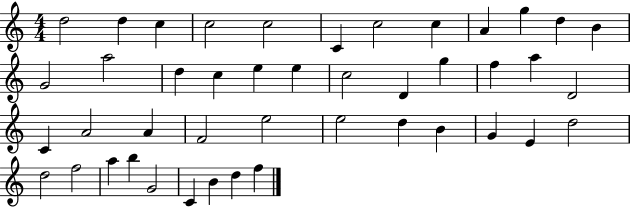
D5/h D5/q C5/q C5/h C5/h C4/q C5/h C5/q A4/q G5/q D5/q B4/q G4/h A5/h D5/q C5/q E5/q E5/q C5/h D4/q G5/q F5/q A5/q D4/h C4/q A4/h A4/q F4/h E5/h E5/h D5/q B4/q G4/q E4/q D5/h D5/h F5/h A5/q B5/q G4/h C4/q B4/q D5/q F5/q